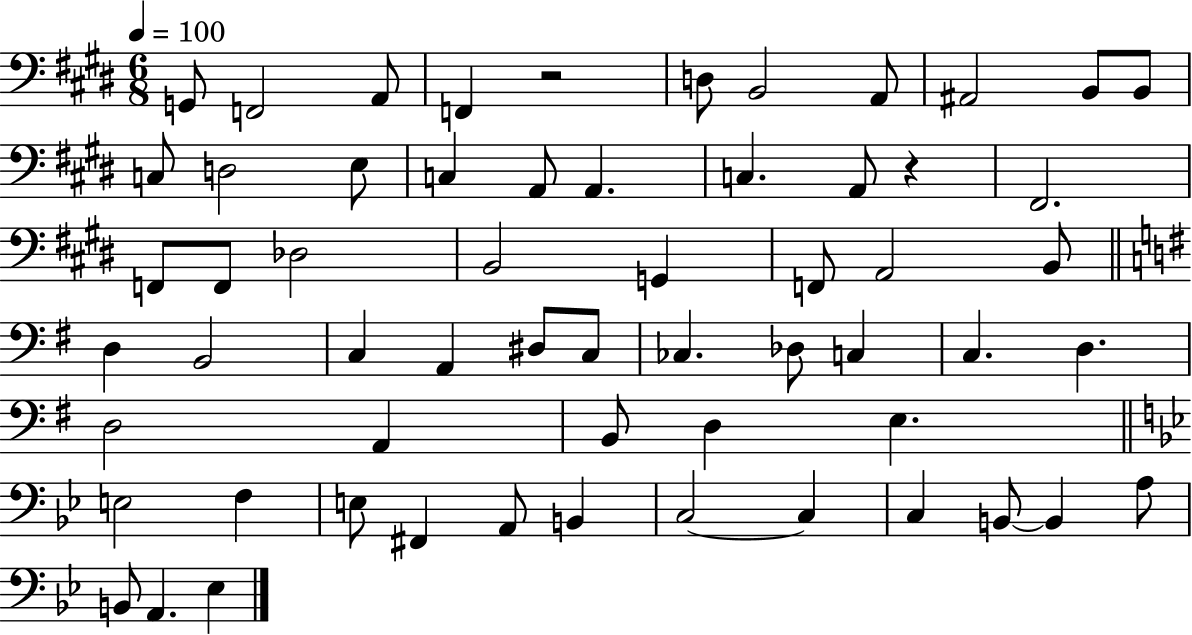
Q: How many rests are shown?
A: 2